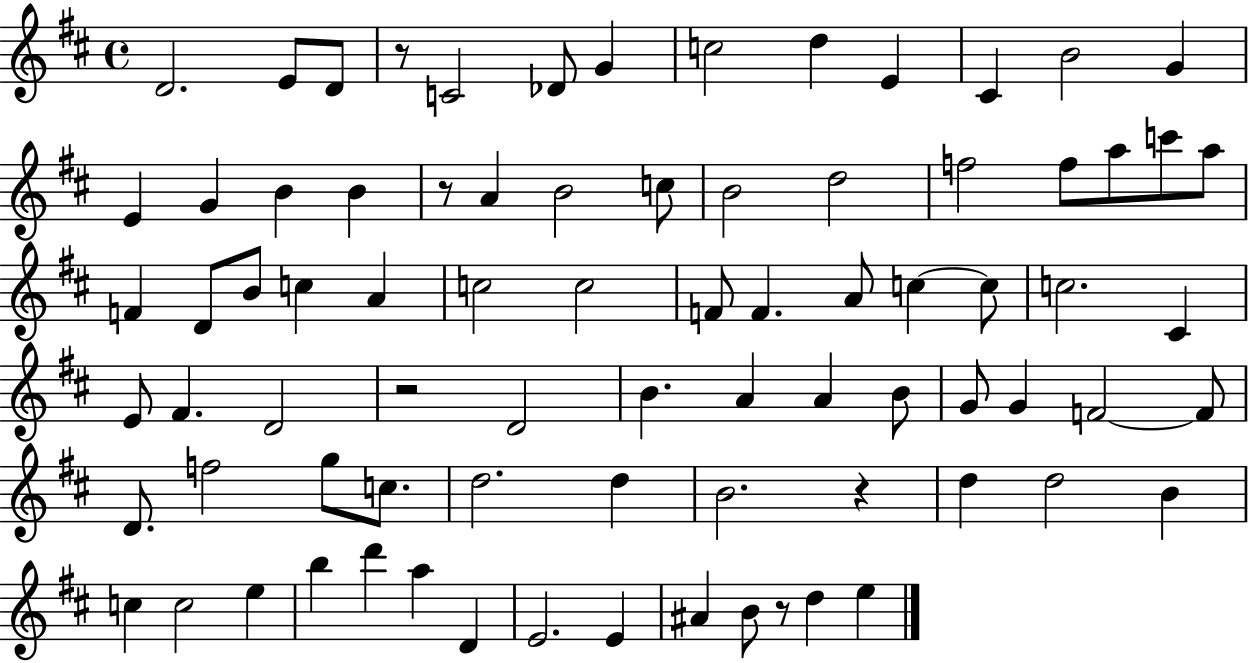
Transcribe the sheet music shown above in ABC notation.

X:1
T:
M:C
L:1/8
K:D
D6 E D | z =C4 _D G2 | =c4 d2 E2 | C2 B4 G2 |
E2 G2 B2 B2 | z A2 B4 =c | B4 d4 | =f4 =f a =c' a |
=F2 D B =c2 A2 | =c4 =c4 | =F =F3 A =c2- =c | =c6 ^C2 |
E F3 D4 | z4 D4 | B3 A2 A2 B | G G2 =F4- =F |
D3/2 =f4 g =c3/2 | d6 d2 | B6 z2 | d2 d4 B2 |
=c2 =c4 e2 | b2 d'2 a2 D2 | E6 E2 | ^A2 B z d2 e2 |]